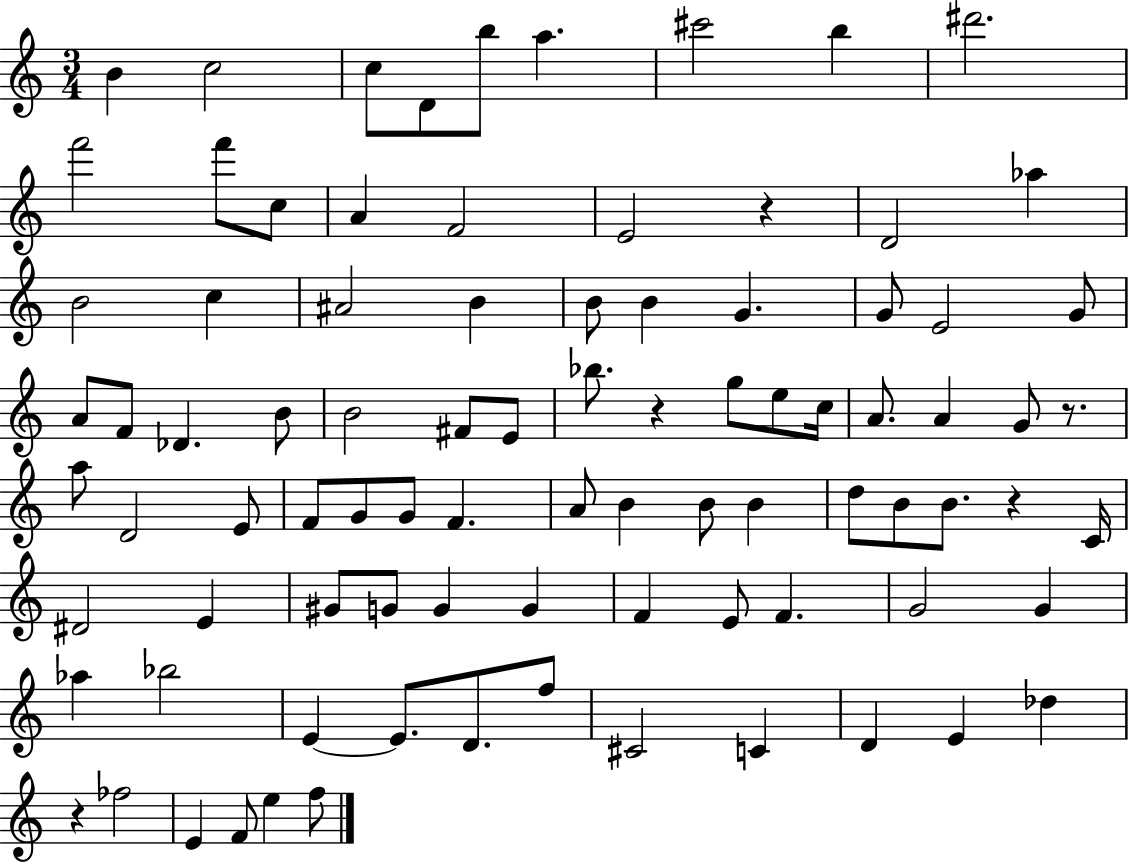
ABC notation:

X:1
T:
M:3/4
L:1/8
K:C
B2 c4 | c D b a3 | ^c'4 b2 | ^d'6 |
f'4 f' c | A2 F4 | E4 z2 | D4 _a2 |
B4 c2 | ^A4 B2 | B B2 G3 | G E4 G |
A F _D3 B | B4 ^F E | _b3/2 z2 g e c/2 | A3/2 A2 G z3/2 |
a D4 E | F G G F3 | A B2 B B2 | d B B3/2 z2 C/2 |
^D4 E2 | ^G =G =G2 =G2 | F2 E F3 | G4 G2 |
_a2 _b4 | E2- E3/2 D3/2 f | ^C4 =C2 | D2 E2 _d2 |
z2 _f4 | E2 F e2 f |]